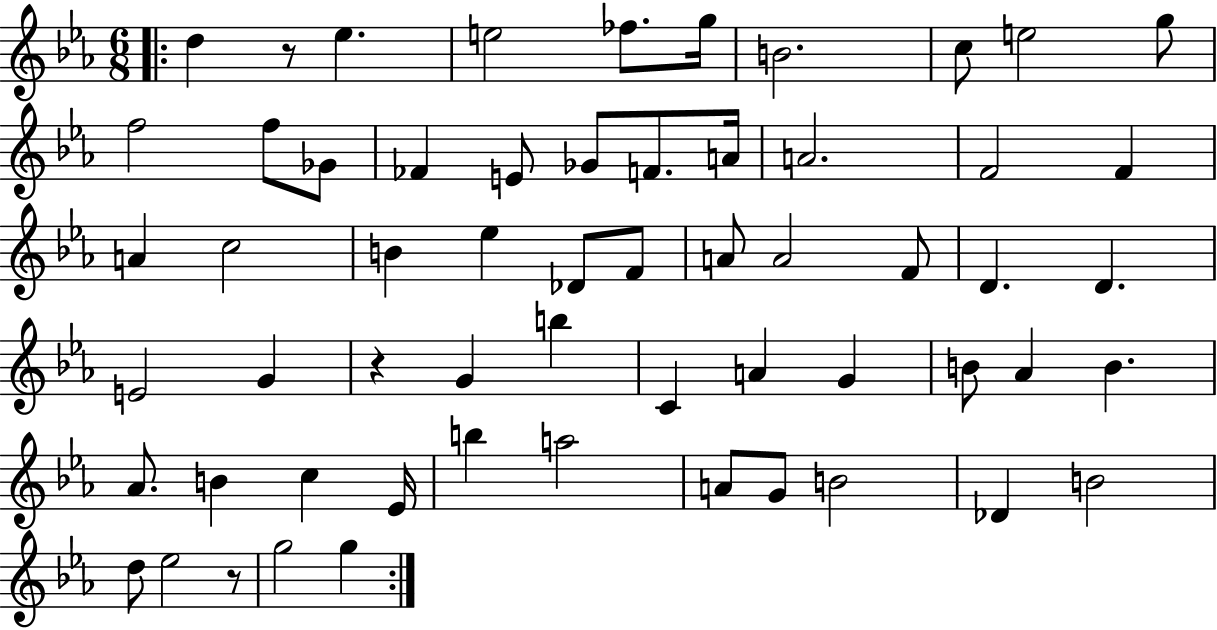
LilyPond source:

{
  \clef treble
  \numericTimeSignature
  \time 6/8
  \key ees \major
  \repeat volta 2 { \bar ".|:" d''4 r8 ees''4. | e''2 fes''8. g''16 | b'2. | c''8 e''2 g''8 | \break f''2 f''8 ges'8 | fes'4 e'8 ges'8 f'8. a'16 | a'2. | f'2 f'4 | \break a'4 c''2 | b'4 ees''4 des'8 f'8 | a'8 a'2 f'8 | d'4. d'4. | \break e'2 g'4 | r4 g'4 b''4 | c'4 a'4 g'4 | b'8 aes'4 b'4. | \break aes'8. b'4 c''4 ees'16 | b''4 a''2 | a'8 g'8 b'2 | des'4 b'2 | \break d''8 ees''2 r8 | g''2 g''4 | }
}